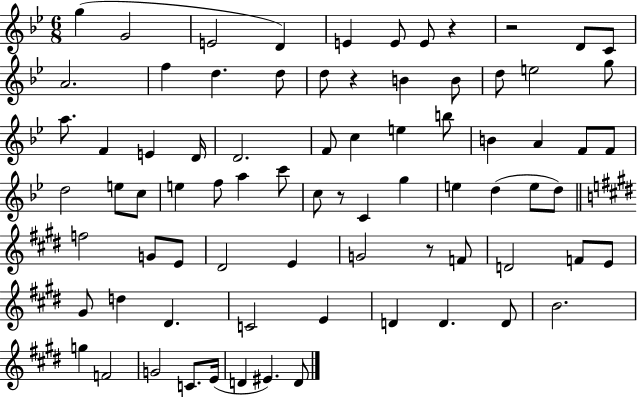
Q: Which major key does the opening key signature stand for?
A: Bb major